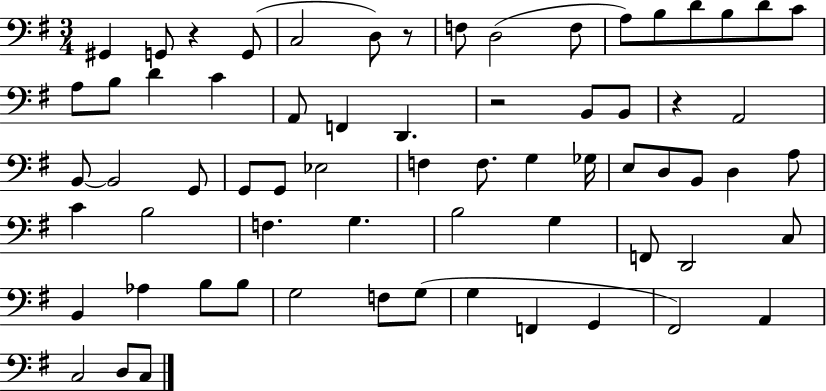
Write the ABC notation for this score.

X:1
T:
M:3/4
L:1/8
K:G clef=bass
^G,,2 =G,, z2 (=G,, | C,4 D,) z | =F, (D,4 =F, | A,) B, D B, D C |
A, B, D2 C2 | A,, =F,,2 D,,3 | z4 B,, B,, | z2 A,,4 |
B,,- B,,4 G,, | G,, G,, _E,4 | =F,2 =F,3/2 G,2 _G,/2 | E, D, B,, D,2 A, |
C2 B,4 | =F,3 G,3 | B,4 G,2 | =F,, D,,4 C, |
B,,2 _A,2 B, B, | G,4 =F, (G, | G,2 =F,,2 G,,2 | F,,4) A,,2 |
C,4 D, C, |]